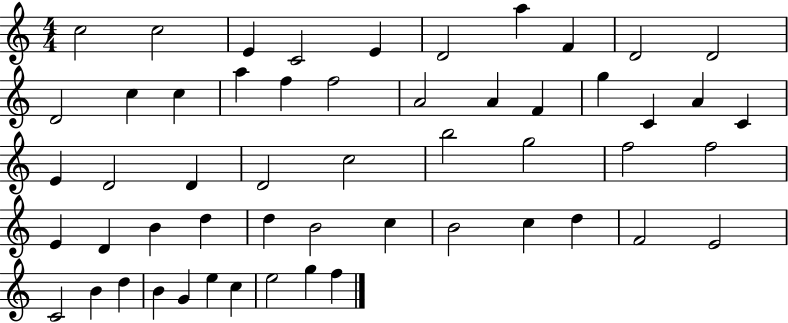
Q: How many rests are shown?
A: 0